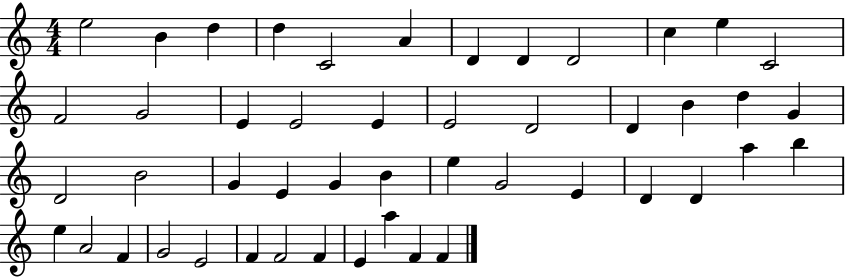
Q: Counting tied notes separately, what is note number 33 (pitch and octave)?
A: D4